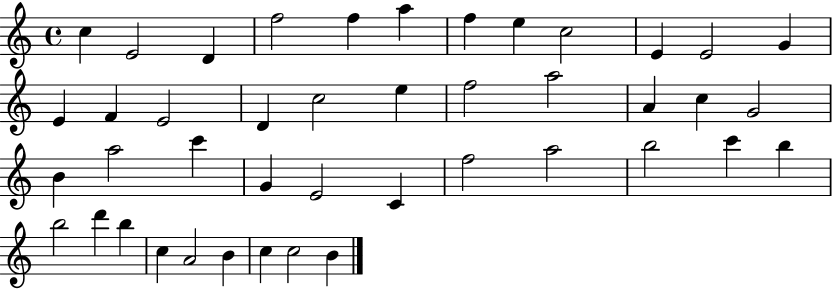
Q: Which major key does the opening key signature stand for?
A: C major